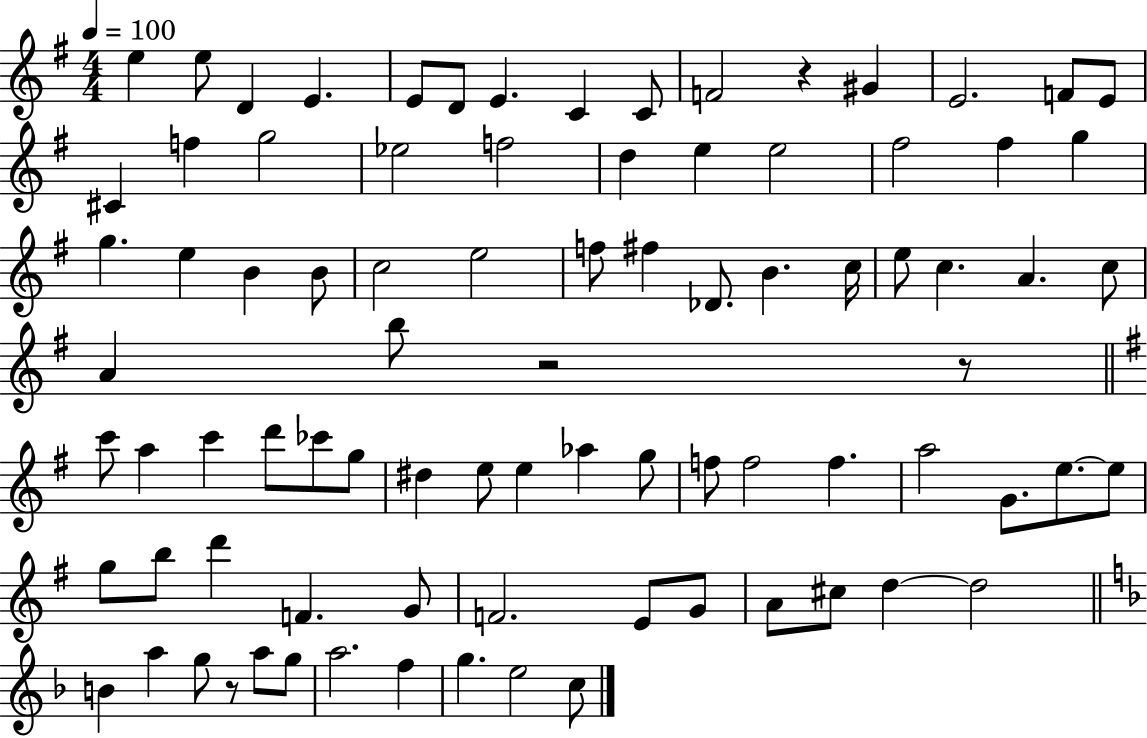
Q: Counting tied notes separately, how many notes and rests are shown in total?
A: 86